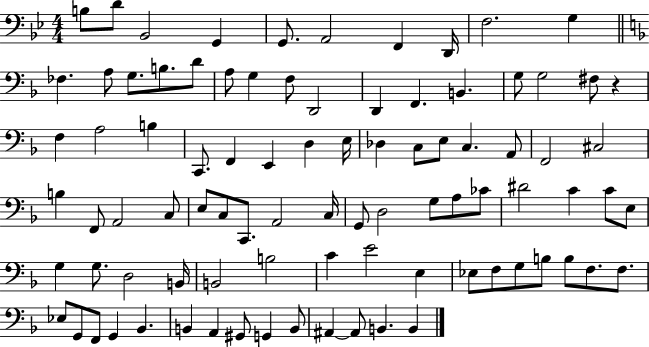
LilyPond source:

{
  \clef bass
  \numericTimeSignature
  \time 4/4
  \key bes \major
  b8 d'8 bes,2 g,4 | g,8. a,2 f,4 d,16 | f2. g4 | \bar "||" \break \key f \major fes4. a8 g8. b8. d'8 | a8 g4 f8 d,2 | d,4 f,4. b,4. | g8 g2 fis8 r4 | \break f4 a2 b4 | c,8. f,4 e,4 d4 e16 | des4 c8 e8 c4. a,8 | f,2 cis2 | \break b4 f,8 a,2 c8 | e8 c8 c,8. a,2 c16 | g,8 d2 g8 a8 ces'8 | dis'2 c'4 c'8 e8 | \break g4 g8. d2 b,16 | b,2 b2 | c'4 e'2 e4 | ees8 f8 g8 b8 b8 f8. f8. | \break ees8 g,8 f,8 g,4 bes,4. | b,4 a,4 gis,8 g,4 b,8 | ais,4~ ais,8 b,4. b,4 | \bar "|."
}